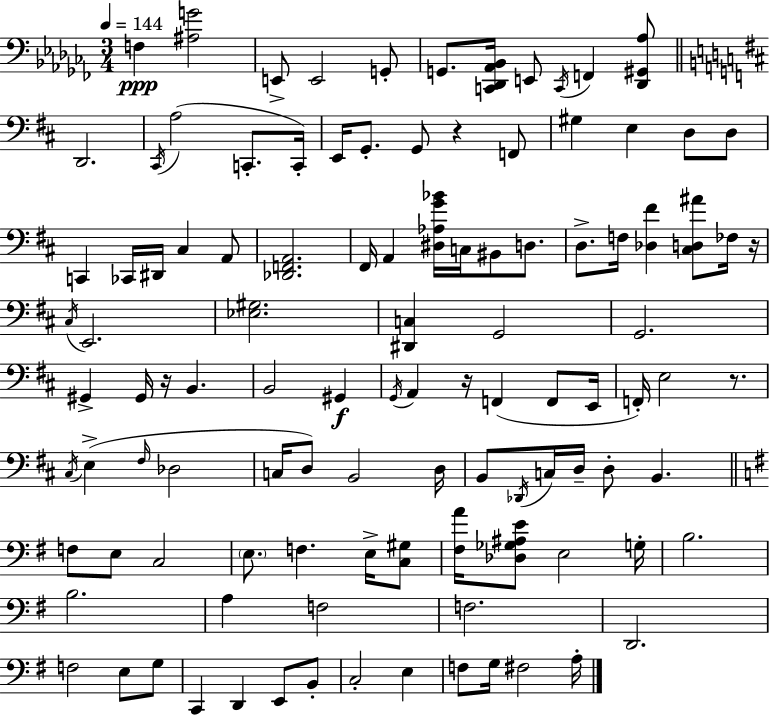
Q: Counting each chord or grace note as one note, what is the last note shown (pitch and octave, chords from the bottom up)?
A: A3